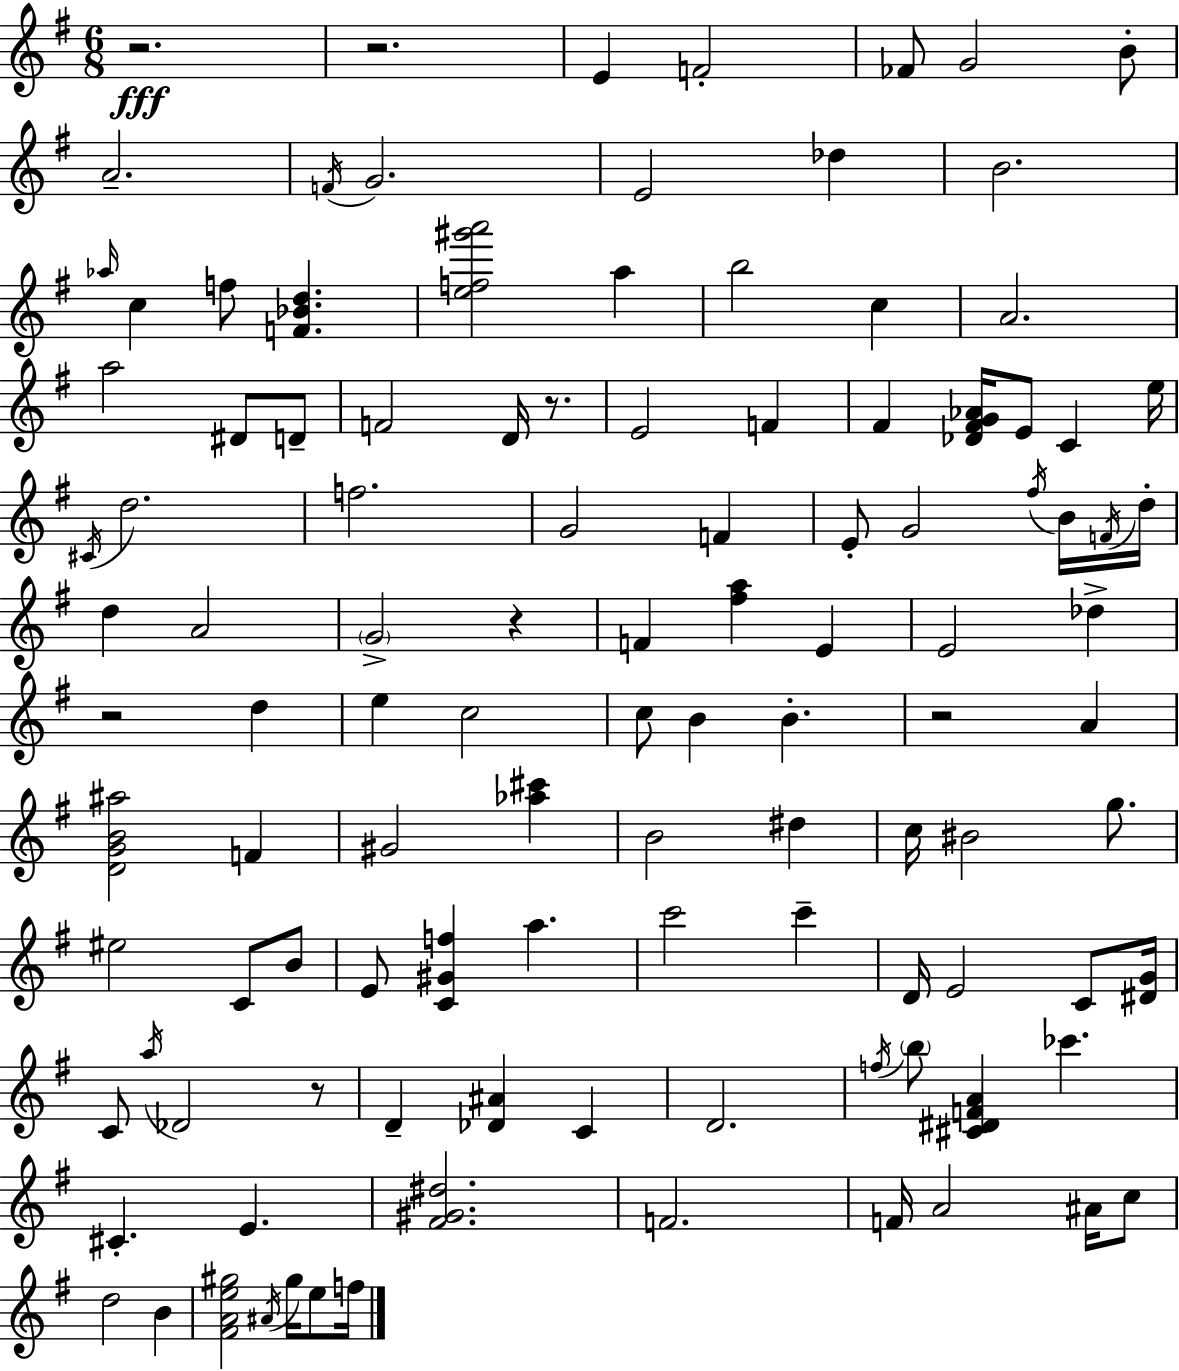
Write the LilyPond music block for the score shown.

{
  \clef treble
  \numericTimeSignature
  \time 6/8
  \key g \major
  r2.\fff | r2. | e'4 f'2-. | fes'8 g'2 b'8-. | \break a'2.-- | \acciaccatura { f'16 } g'2. | e'2 des''4 | b'2. | \break \grace { aes''16 } c''4 f''8 <f' bes' d''>4. | <e'' f'' gis''' a'''>2 a''4 | b''2 c''4 | a'2. | \break a''2 dis'8 d'8-- | f'2 d'16 r8. | e'2 f'4 | fis'4 <des' fis' g' aes'>16 e'8 c'4 e''16 | \break \acciaccatura { cis'16 } d''2. | f''2. | g'2 f'4 | e'8-. g'2 \acciaccatura { fis''16 } b'16 \acciaccatura { f'16 } d''16-. | \break d''4 a'2 | \parenthesize g'2-> r4 | f'4 <fis'' a''>4 e'4 | e'2 des''4-> | \break r2 d''4 | e''4 c''2 | c''8 b'4 b'4.-. | r2 a'4 | \break <d' g' b' ais''>2 f'4 | gis'2 <aes'' cis'''>4 | b'2 dis''4 | c''16 bis'2 g''8. | \break eis''2 c'8 b'8 | e'8 <c' gis' f''>4 a''4. | c'''2 c'''4-- | d'16 e'2 c'8 <dis' g'>16 | \break c'8 \acciaccatura { a''16 } des'2 r8 | d'4-- <des' ais'>4 c'4 | d'2. | \acciaccatura { f''16 } \parenthesize b''8 <cis' dis' f' a'>4 ces'''4. | \break cis'4.-. e'4. | <fis' gis' dis''>2. | f'2. | f'16 a'2 ais'16 c''8 | \break d''2 b'4 | <fis' a' e'' gis''>2 \acciaccatura { ais'16 } gis''16 e''8 f''16 | \bar "|."
}